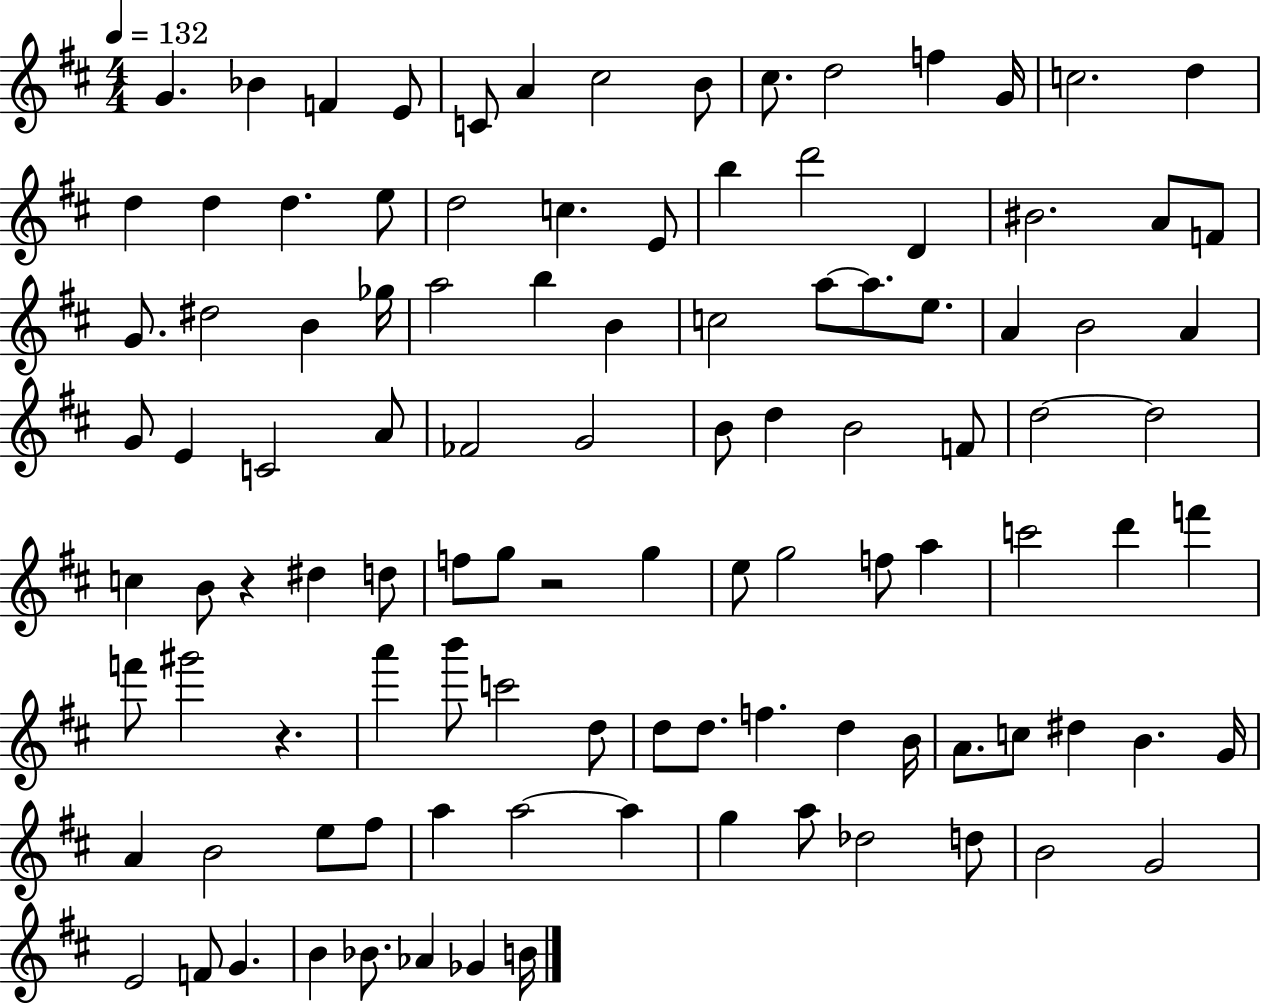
G4/q. Bb4/q F4/q E4/e C4/e A4/q C#5/h B4/e C#5/e. D5/h F5/q G4/s C5/h. D5/q D5/q D5/q D5/q. E5/e D5/h C5/q. E4/e B5/q D6/h D4/q B#4/h. A4/e F4/e G4/e. D#5/h B4/q Gb5/s A5/h B5/q B4/q C5/h A5/e A5/e. E5/e. A4/q B4/h A4/q G4/e E4/q C4/h A4/e Fb4/h G4/h B4/e D5/q B4/h F4/e D5/h D5/h C5/q B4/e R/q D#5/q D5/e F5/e G5/e R/h G5/q E5/e G5/h F5/e A5/q C6/h D6/q F6/q F6/e G#6/h R/q. A6/q B6/e C6/h D5/e D5/e D5/e. F5/q. D5/q B4/s A4/e. C5/e D#5/q B4/q. G4/s A4/q B4/h E5/e F#5/e A5/q A5/h A5/q G5/q A5/e Db5/h D5/e B4/h G4/h E4/h F4/e G4/q. B4/q Bb4/e. Ab4/q Gb4/q B4/s